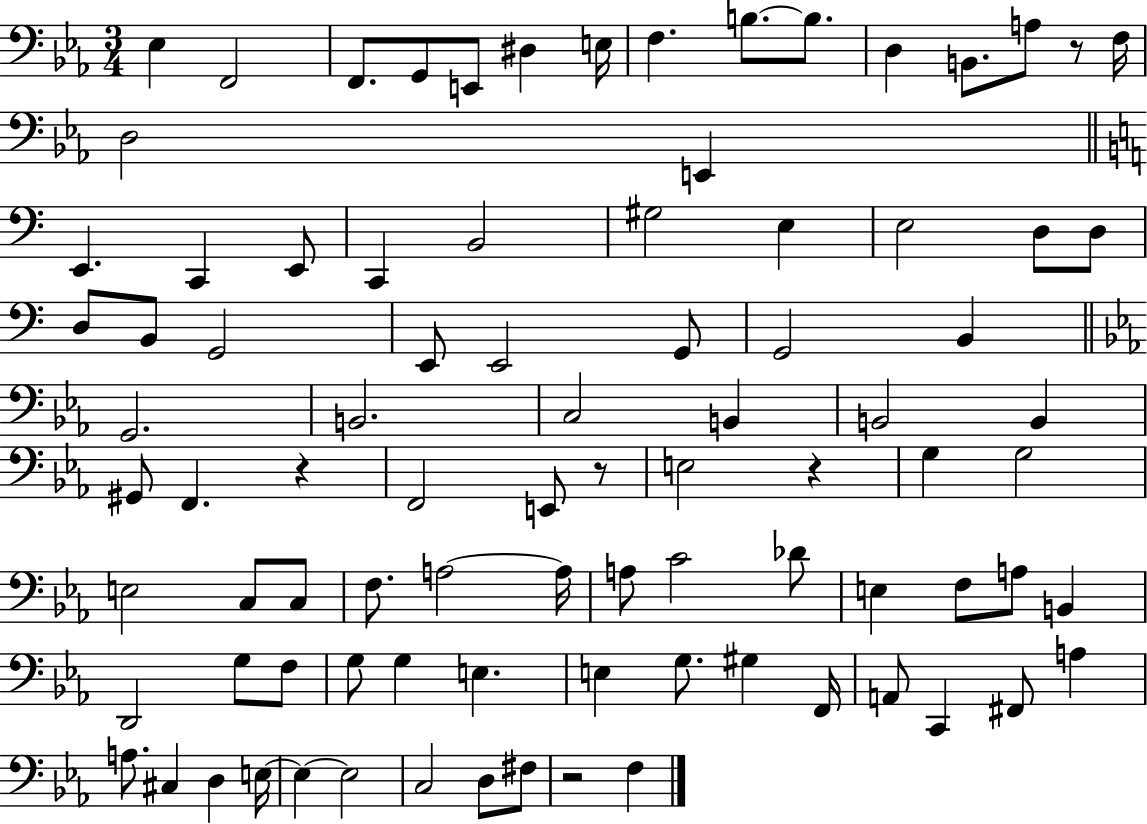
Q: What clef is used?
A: bass